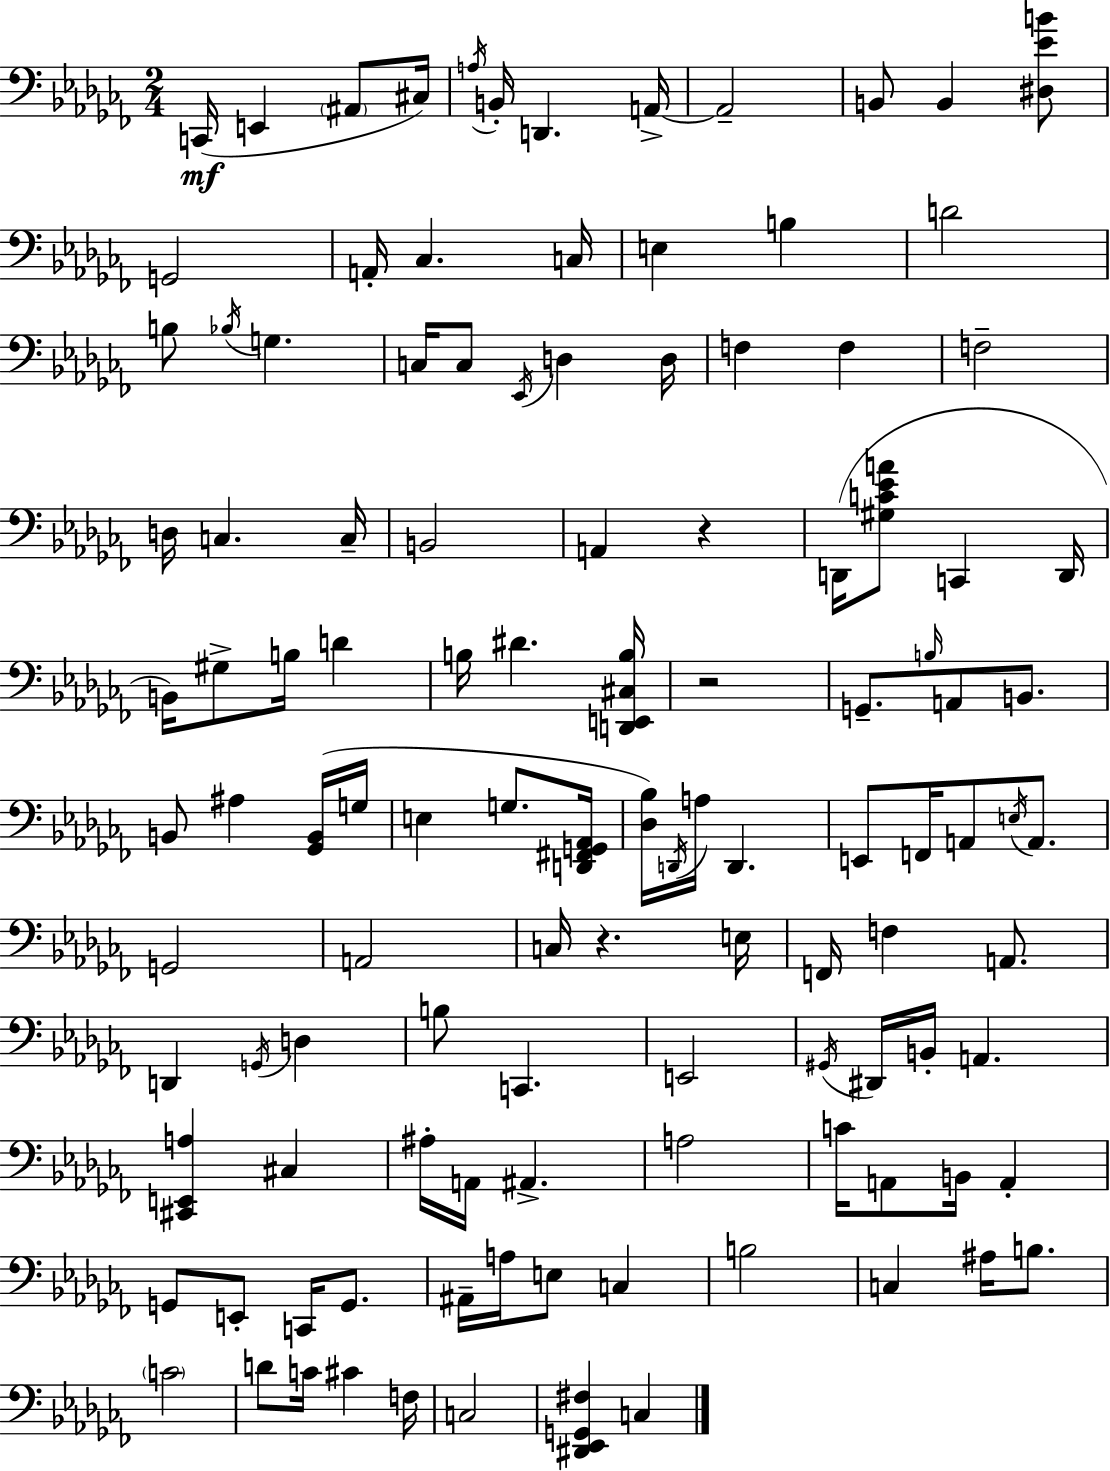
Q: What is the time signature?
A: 2/4